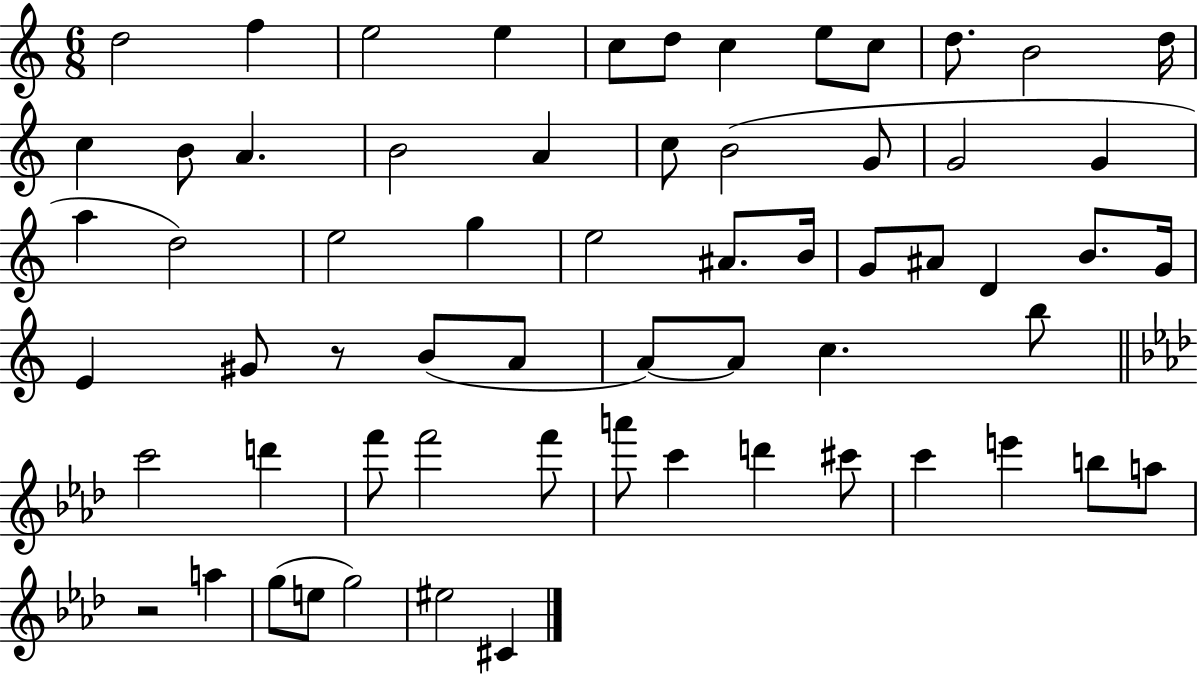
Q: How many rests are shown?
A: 2